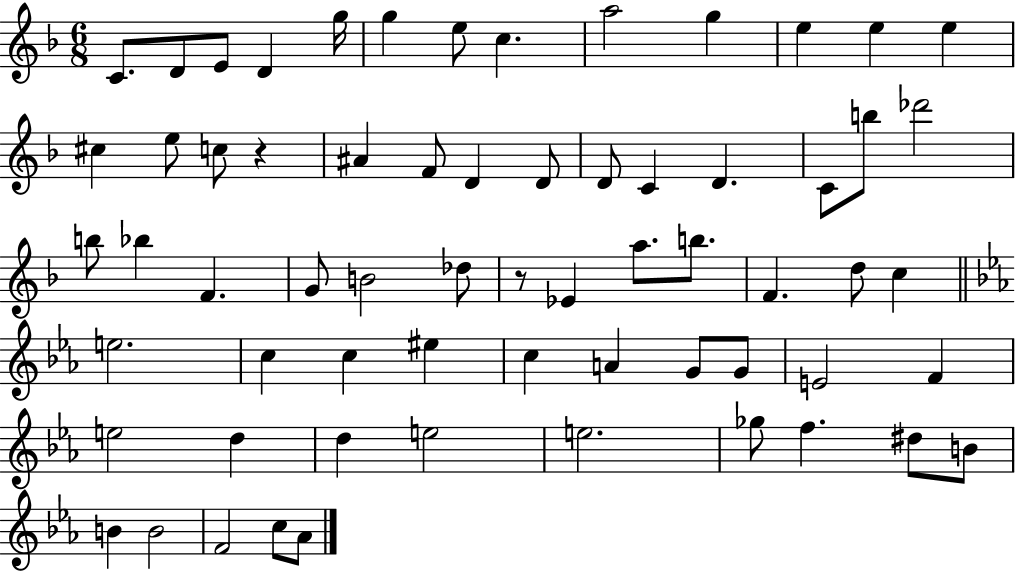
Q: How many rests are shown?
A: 2